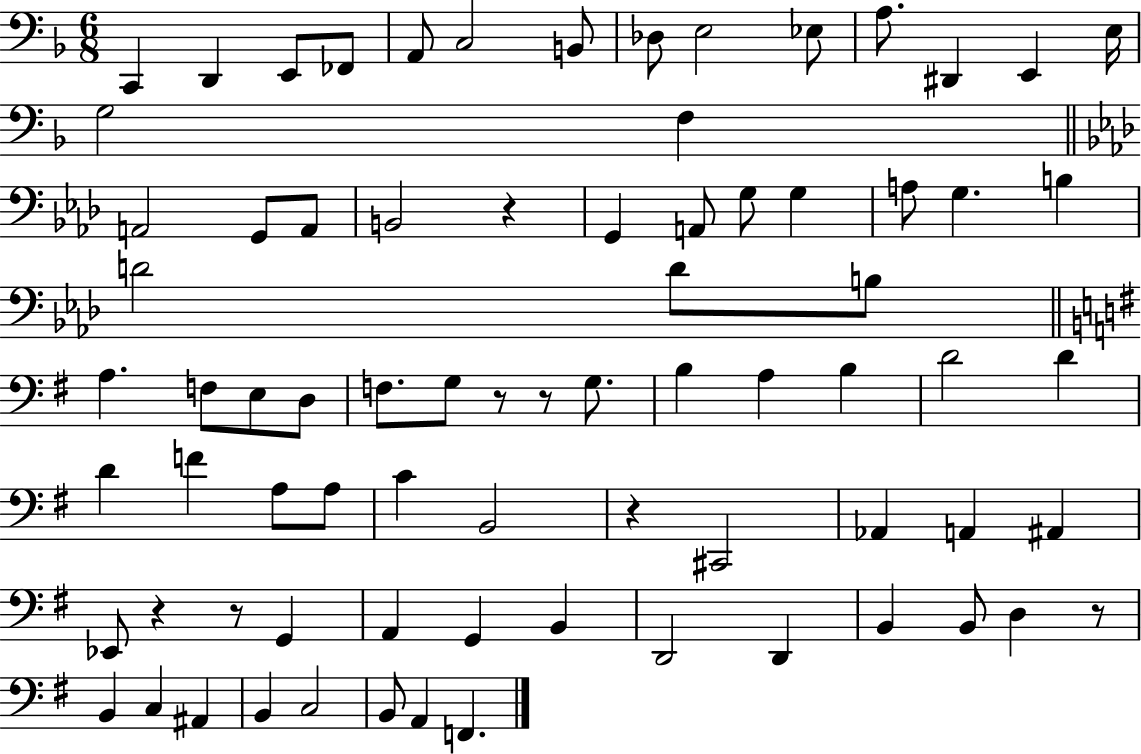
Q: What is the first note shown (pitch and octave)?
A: C2